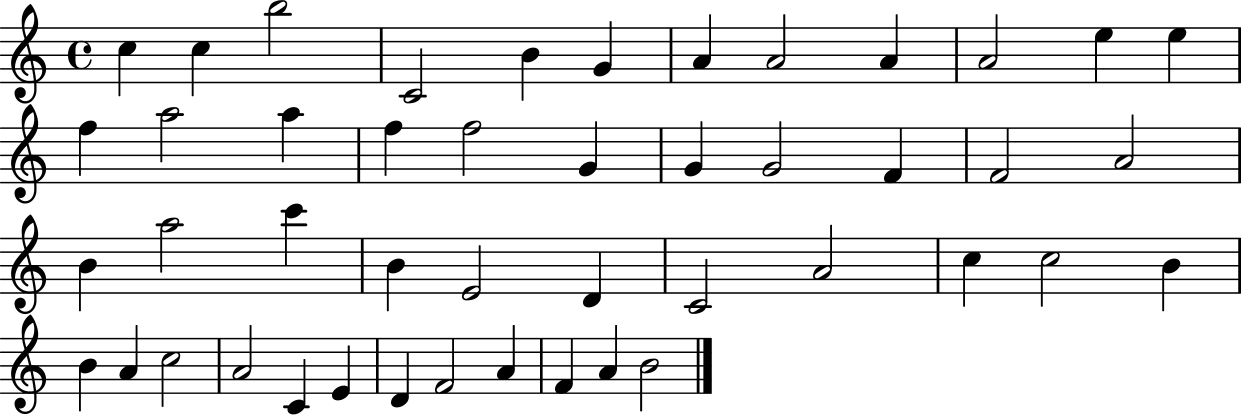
C5/q C5/q B5/h C4/h B4/q G4/q A4/q A4/h A4/q A4/h E5/q E5/q F5/q A5/h A5/q F5/q F5/h G4/q G4/q G4/h F4/q F4/h A4/h B4/q A5/h C6/q B4/q E4/h D4/q C4/h A4/h C5/q C5/h B4/q B4/q A4/q C5/h A4/h C4/q E4/q D4/q F4/h A4/q F4/q A4/q B4/h